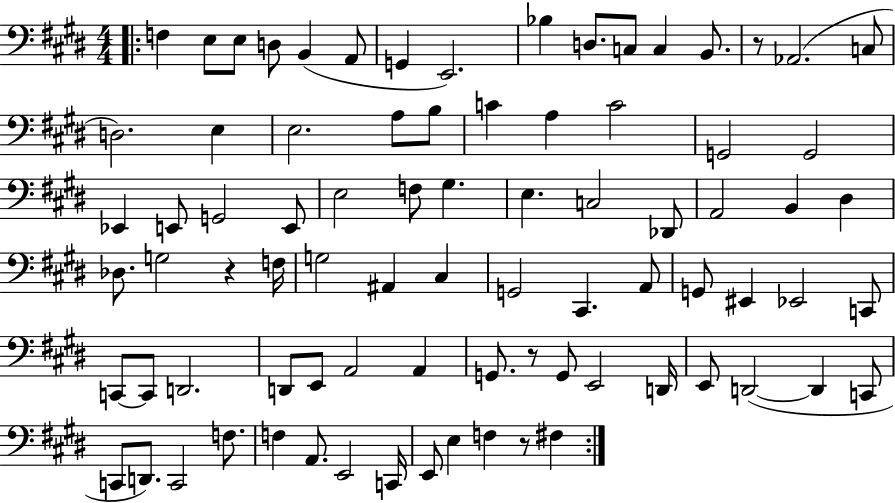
{
  \clef bass
  \numericTimeSignature
  \time 4/4
  \key e \major
  \repeat volta 2 { \bar ".|:" f4 e8 e8 d8 b,4( a,8 | g,4 e,2.) | bes4 d8. c8 c4 b,8. | r8 aes,2.( c8 | \break d2.) e4 | e2. a8 b8 | c'4 a4 c'2 | g,2 g,2 | \break ees,4 e,8 g,2 e,8 | e2 f8 gis4. | e4. c2 des,8 | a,2 b,4 dis4 | \break des8. g2 r4 f16 | g2 ais,4 cis4 | g,2 cis,4. a,8 | g,8 eis,4 ees,2 c,8 | \break c,8~ c,8 d,2. | d,8 e,8 a,2 a,4 | g,8. r8 g,8 e,2 d,16 | e,8 d,2~( d,4 c,8 | \break c,8 d,8.) c,2 f8. | f4 a,8. e,2 c,16 | e,8 e4 f4 r8 fis4 | }
}